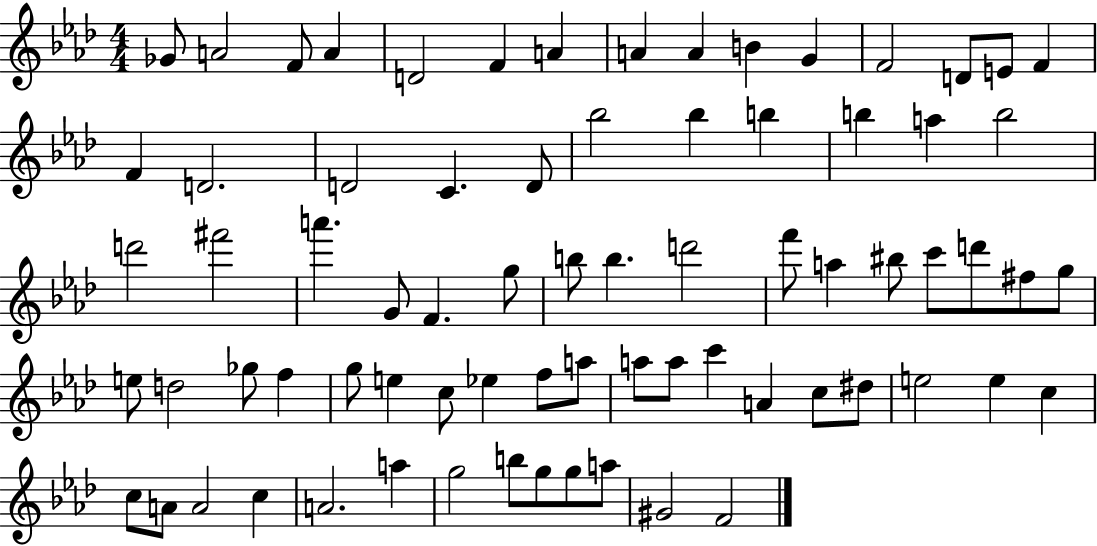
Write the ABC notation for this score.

X:1
T:
M:4/4
L:1/8
K:Ab
_G =A4 F =A2 | =D4 F2 =A2 | =A2 =A2 =B2 G2 | F4 =D =E F2 |
F2 =D6 | =D4 C3 =D | b4 b2 =b2 | =b2 =a2 =b4 |
=d'4 ^f'4 | =a'3 G F3 g | =b =b3 =d'4 | f' =a2 ^b c' =d' ^f g |
=e =d4 _g f2 | g =e2 c _e2 f =a | =a =a c'2 =A2 c ^d | =e4 =e2 c2 |
c =A =A4 c2 | =A6 =a2 | g4 =b g g =a | ^G4 F4 |]